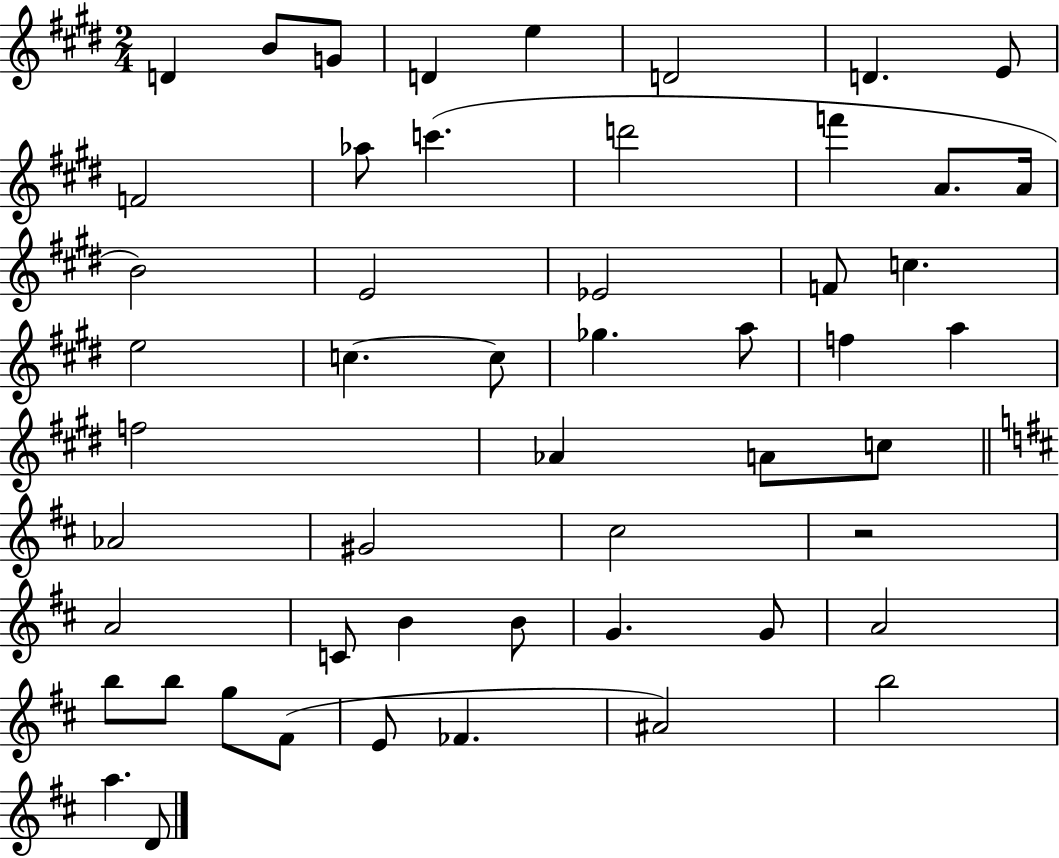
D4/q B4/e G4/e D4/q E5/q D4/h D4/q. E4/e F4/h Ab5/e C6/q. D6/h F6/q A4/e. A4/s B4/h E4/h Eb4/h F4/e C5/q. E5/h C5/q. C5/e Gb5/q. A5/e F5/q A5/q F5/h Ab4/q A4/e C5/e Ab4/h G#4/h C#5/h R/h A4/h C4/e B4/q B4/e G4/q. G4/e A4/h B5/e B5/e G5/e F#4/e E4/e Fb4/q. A#4/h B5/h A5/q. D4/e